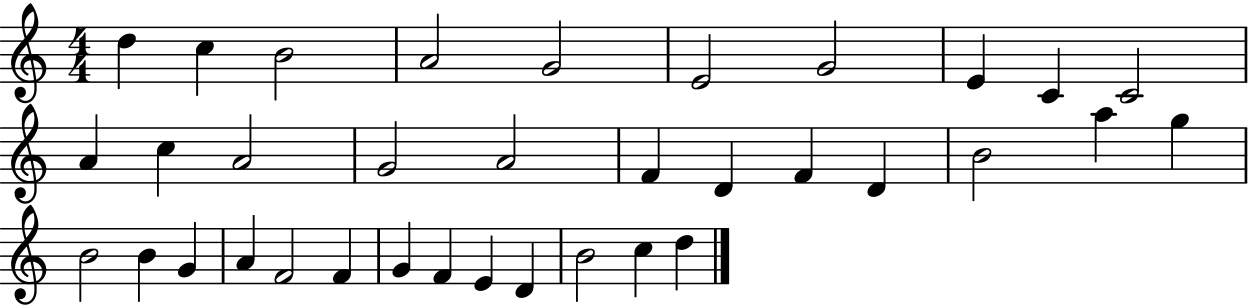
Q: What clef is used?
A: treble